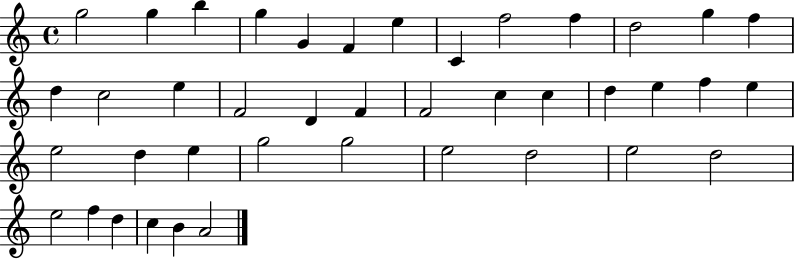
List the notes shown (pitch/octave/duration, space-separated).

G5/h G5/q B5/q G5/q G4/q F4/q E5/q C4/q F5/h F5/q D5/h G5/q F5/q D5/q C5/h E5/q F4/h D4/q F4/q F4/h C5/q C5/q D5/q E5/q F5/q E5/q E5/h D5/q E5/q G5/h G5/h E5/h D5/h E5/h D5/h E5/h F5/q D5/q C5/q B4/q A4/h